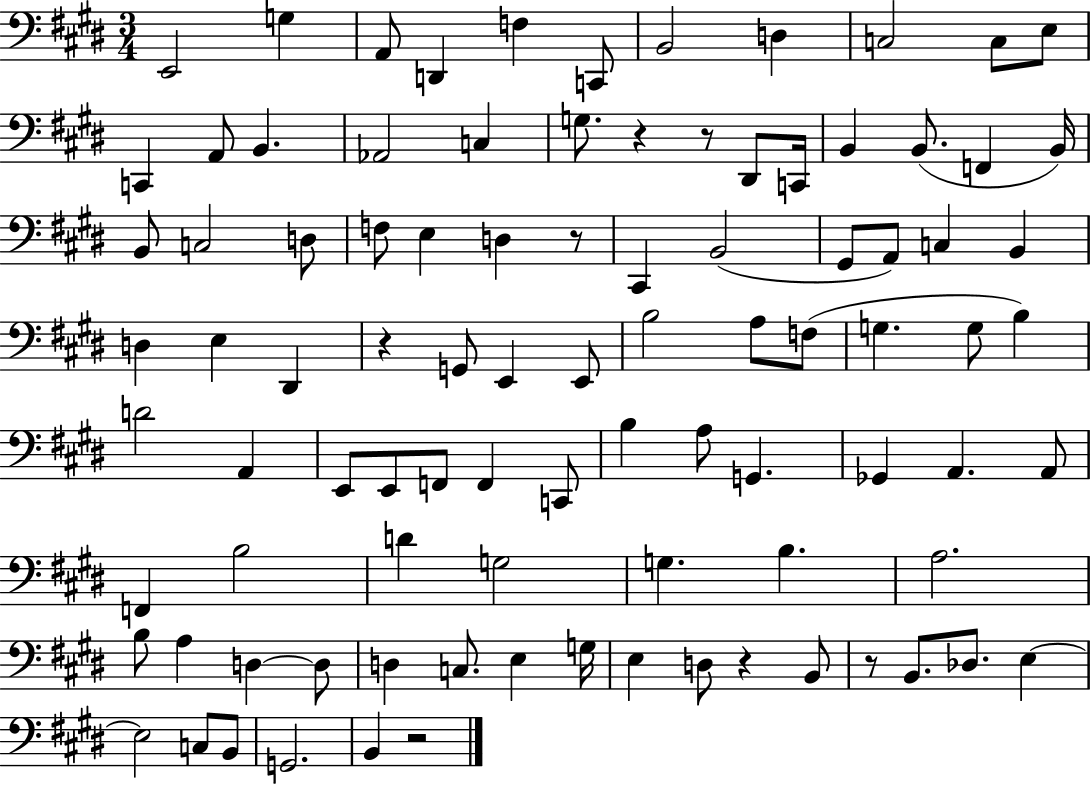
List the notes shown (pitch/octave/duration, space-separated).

E2/h G3/q A2/e D2/q F3/q C2/e B2/h D3/q C3/h C3/e E3/e C2/q A2/e B2/q. Ab2/h C3/q G3/e. R/q R/e D#2/e C2/s B2/q B2/e. F2/q B2/s B2/e C3/h D3/e F3/e E3/q D3/q R/e C#2/q B2/h G#2/e A2/e C3/q B2/q D3/q E3/q D#2/q R/q G2/e E2/q E2/e B3/h A3/e F3/e G3/q. G3/e B3/q D4/h A2/q E2/e E2/e F2/e F2/q C2/e B3/q A3/e G2/q. Gb2/q A2/q. A2/e F2/q B3/h D4/q G3/h G3/q. B3/q. A3/h. B3/e A3/q D3/q D3/e D3/q C3/e. E3/q G3/s E3/q D3/e R/q B2/e R/e B2/e. Db3/e. E3/q E3/h C3/e B2/e G2/h. B2/q R/h